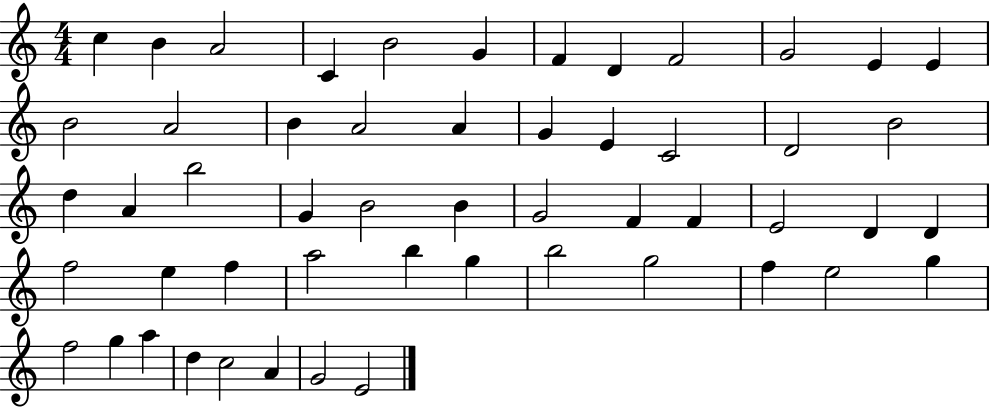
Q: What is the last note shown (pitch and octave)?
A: E4